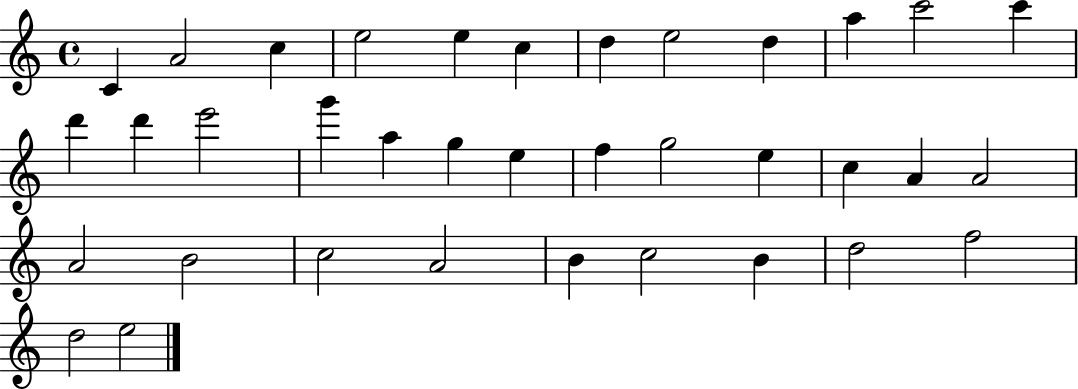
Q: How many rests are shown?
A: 0